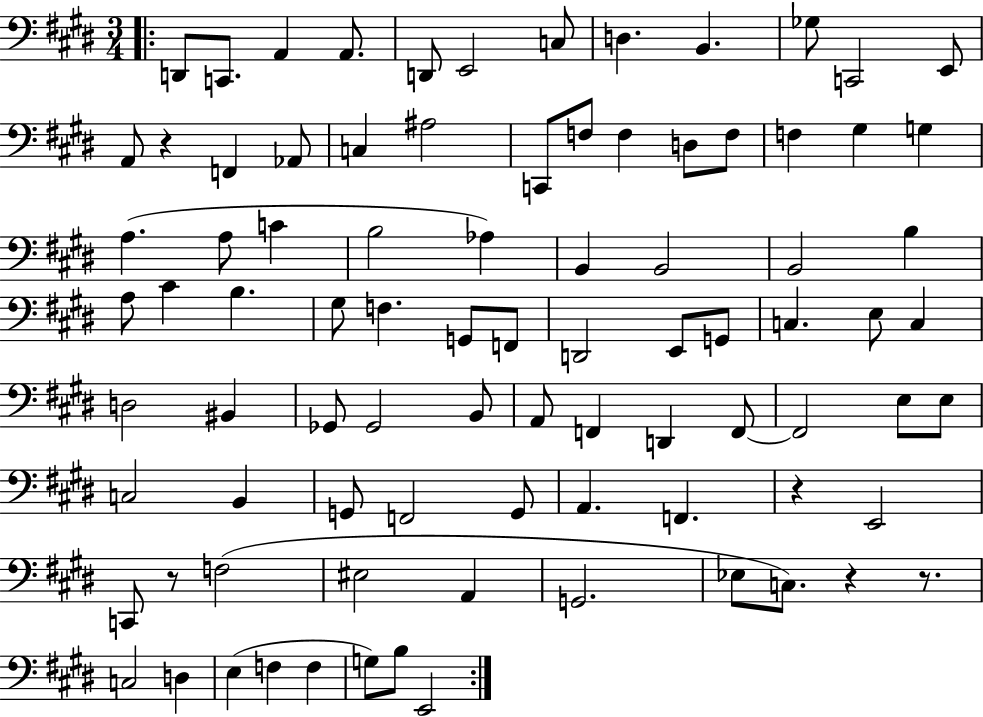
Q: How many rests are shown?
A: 5